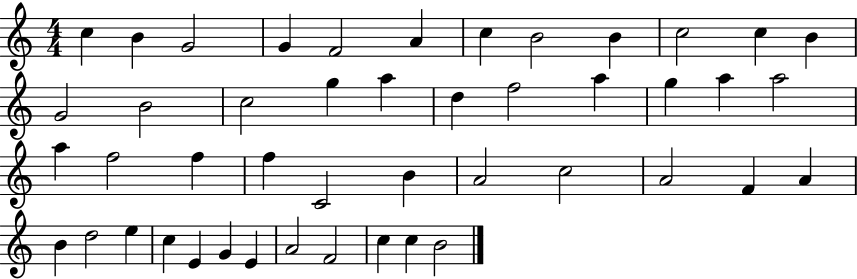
C5/q B4/q G4/h G4/q F4/h A4/q C5/q B4/h B4/q C5/h C5/q B4/q G4/h B4/h C5/h G5/q A5/q D5/q F5/h A5/q G5/q A5/q A5/h A5/q F5/h F5/q F5/q C4/h B4/q A4/h C5/h A4/h F4/q A4/q B4/q D5/h E5/q C5/q E4/q G4/q E4/q A4/h F4/h C5/q C5/q B4/h